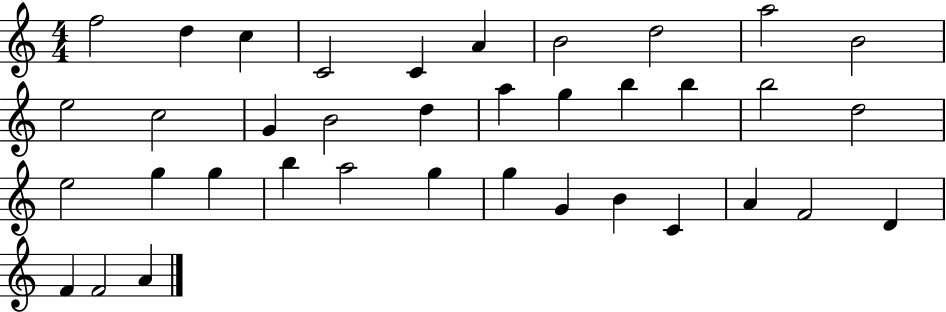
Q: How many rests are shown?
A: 0